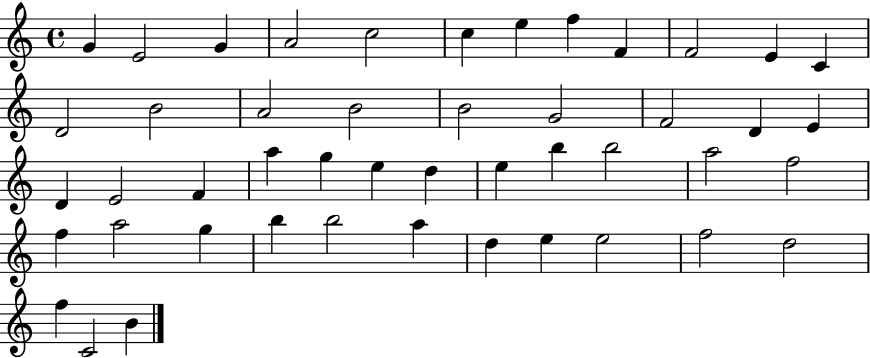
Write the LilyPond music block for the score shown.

{
  \clef treble
  \time 4/4
  \defaultTimeSignature
  \key c \major
  g'4 e'2 g'4 | a'2 c''2 | c''4 e''4 f''4 f'4 | f'2 e'4 c'4 | \break d'2 b'2 | a'2 b'2 | b'2 g'2 | f'2 d'4 e'4 | \break d'4 e'2 f'4 | a''4 g''4 e''4 d''4 | e''4 b''4 b''2 | a''2 f''2 | \break f''4 a''2 g''4 | b''4 b''2 a''4 | d''4 e''4 e''2 | f''2 d''2 | \break f''4 c'2 b'4 | \bar "|."
}